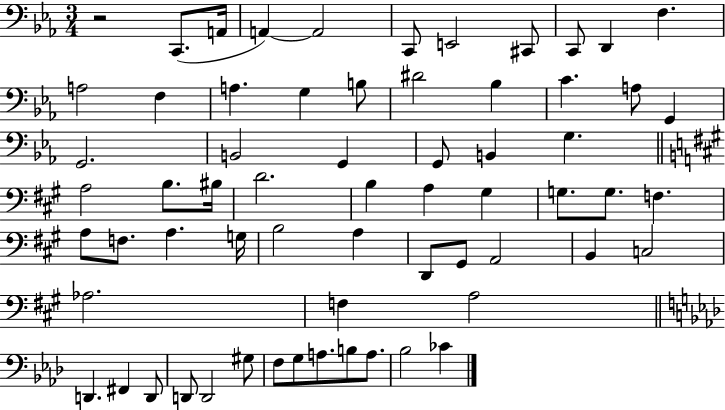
{
  \clef bass
  \numericTimeSignature
  \time 3/4
  \key ees \major
  r2 c,8.( a,16 | a,4~) a,2 | c,8 e,2 cis,8 | c,8 d,4 f4. | \break a2 f4 | a4. g4 b8 | dis'2 bes4 | c'4. a8 g,4 | \break g,2. | b,2 g,4 | g,8 b,4 g4. | \bar "||" \break \key a \major a2 b8. bis16 | d'2. | b4 a4 gis4 | g8. g8. f4. | \break a8 f8. a4. g16 | b2 a4 | d,8 gis,8 a,2 | b,4 c2 | \break aes2. | f4 a2 | \bar "||" \break \key aes \major d,4. fis,4 d,8 | d,8 d,2 gis8 | f8 g8 a8. b8 a8. | bes2 ces'4 | \break \bar "|."
}